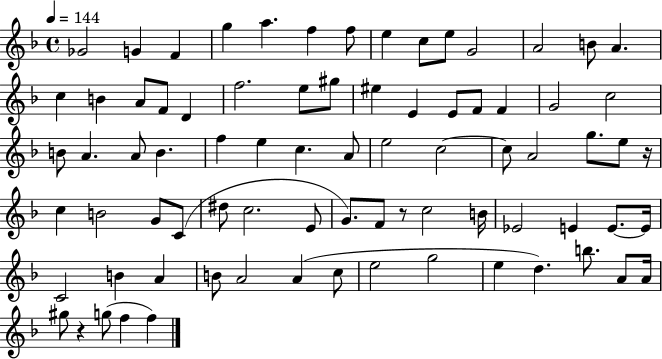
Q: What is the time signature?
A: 4/4